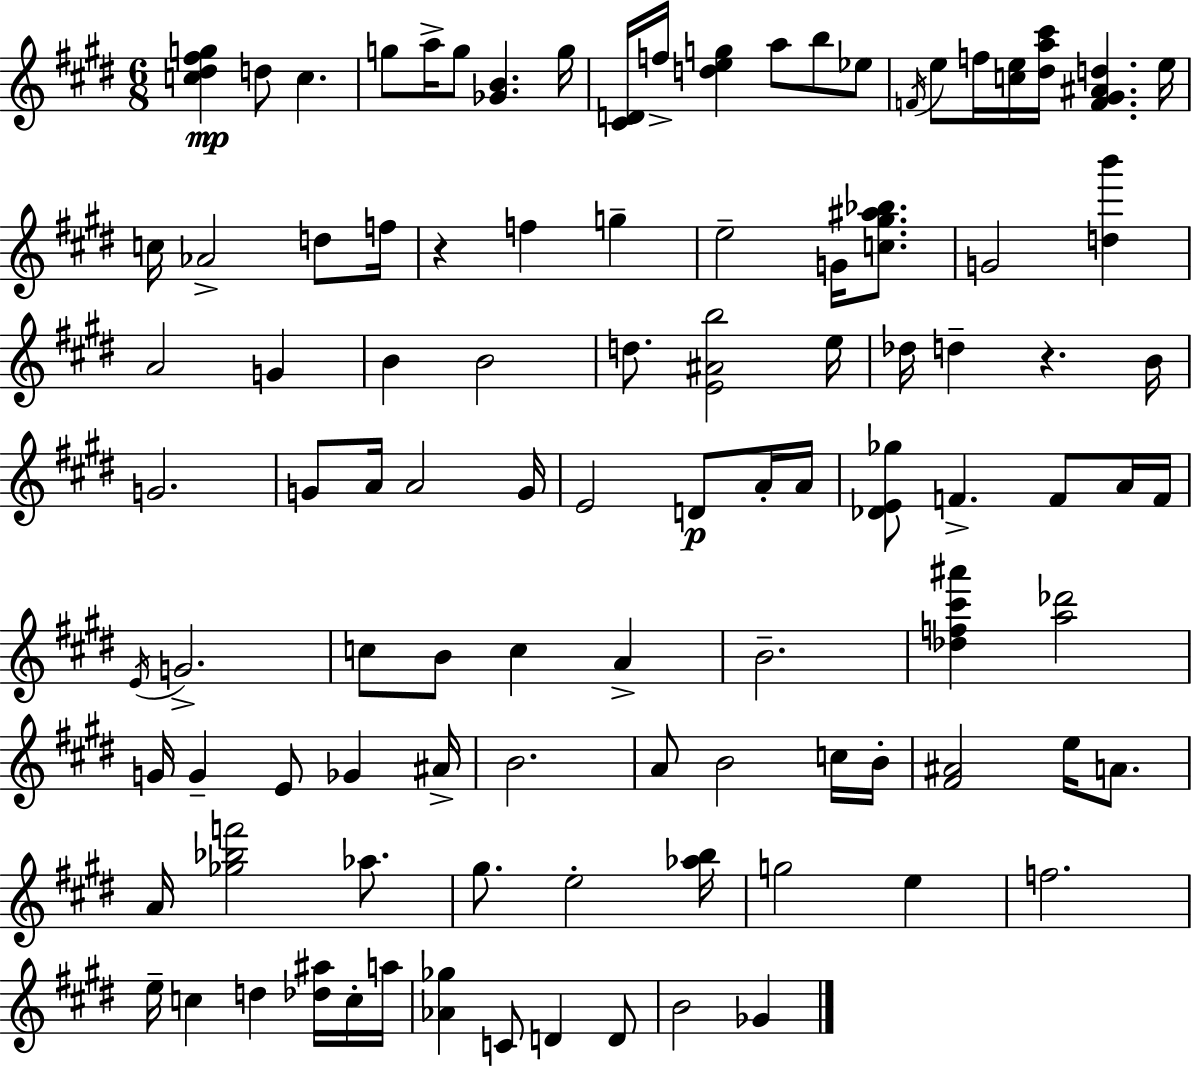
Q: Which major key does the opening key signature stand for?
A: E major